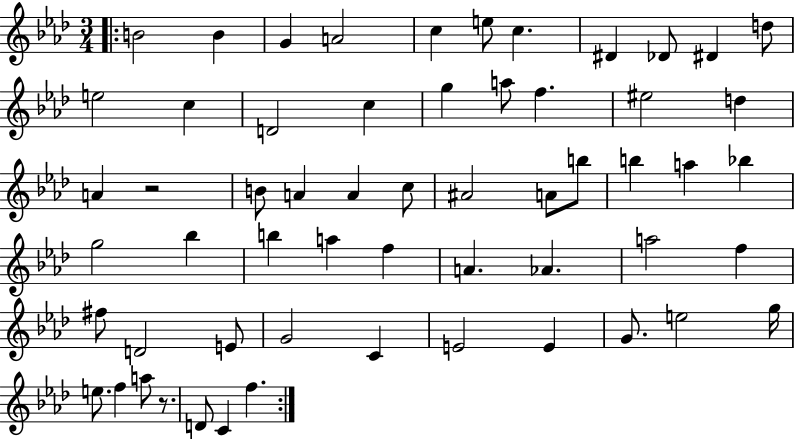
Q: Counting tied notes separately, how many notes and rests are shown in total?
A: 58